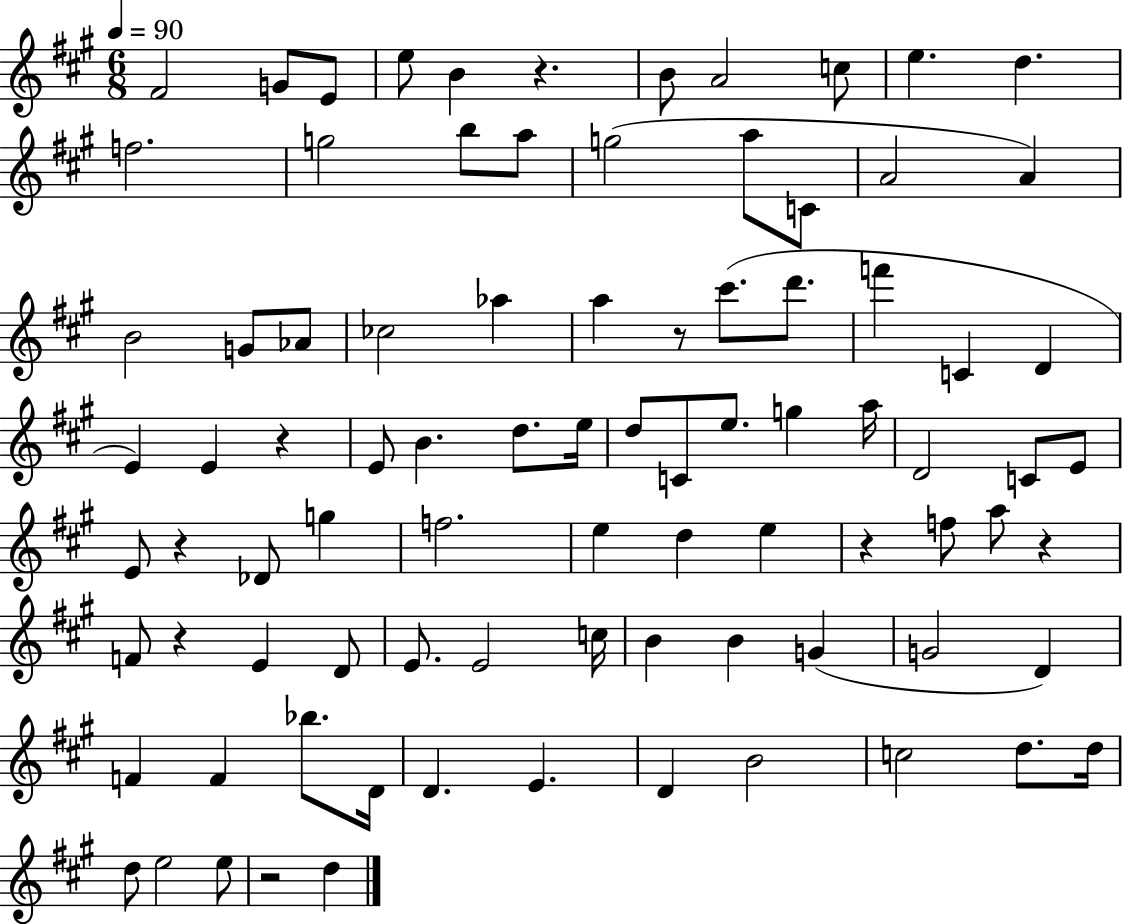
{
  \clef treble
  \numericTimeSignature
  \time 6/8
  \key a \major
  \tempo 4 = 90
  fis'2 g'8 e'8 | e''8 b'4 r4. | b'8 a'2 c''8 | e''4. d''4. | \break f''2. | g''2 b''8 a''8 | g''2( a''8 c'8 | a'2 a'4) | \break b'2 g'8 aes'8 | ces''2 aes''4 | a''4 r8 cis'''8.( d'''8. | f'''4 c'4 d'4 | \break e'4) e'4 r4 | e'8 b'4. d''8. e''16 | d''8 c'8 e''8. g''4 a''16 | d'2 c'8 e'8 | \break e'8 r4 des'8 g''4 | f''2. | e''4 d''4 e''4 | r4 f''8 a''8 r4 | \break f'8 r4 e'4 d'8 | e'8. e'2 c''16 | b'4 b'4 g'4( | g'2 d'4) | \break f'4 f'4 bes''8. d'16 | d'4. e'4. | d'4 b'2 | c''2 d''8. d''16 | \break d''8 e''2 e''8 | r2 d''4 | \bar "|."
}